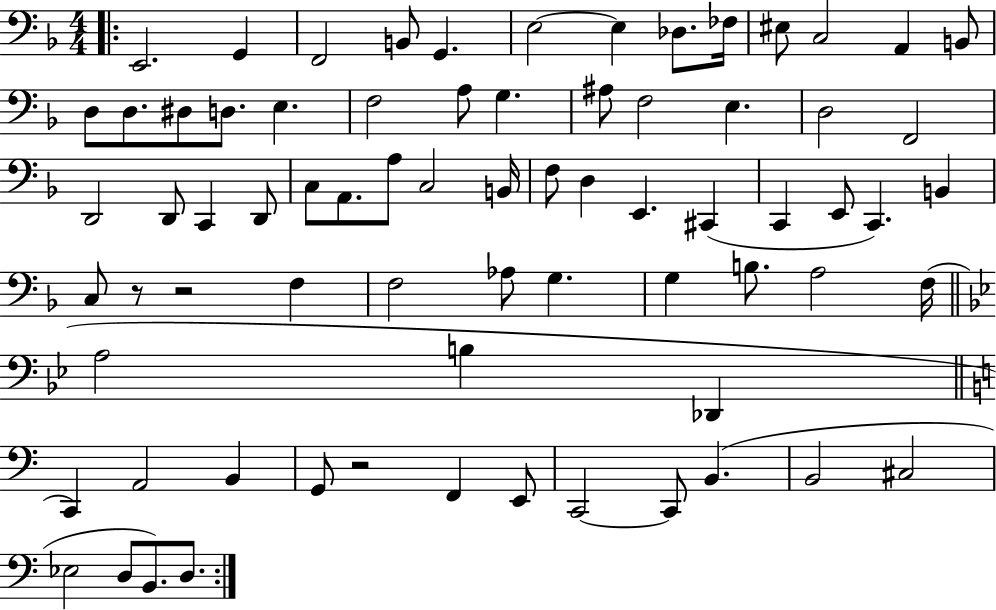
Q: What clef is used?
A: bass